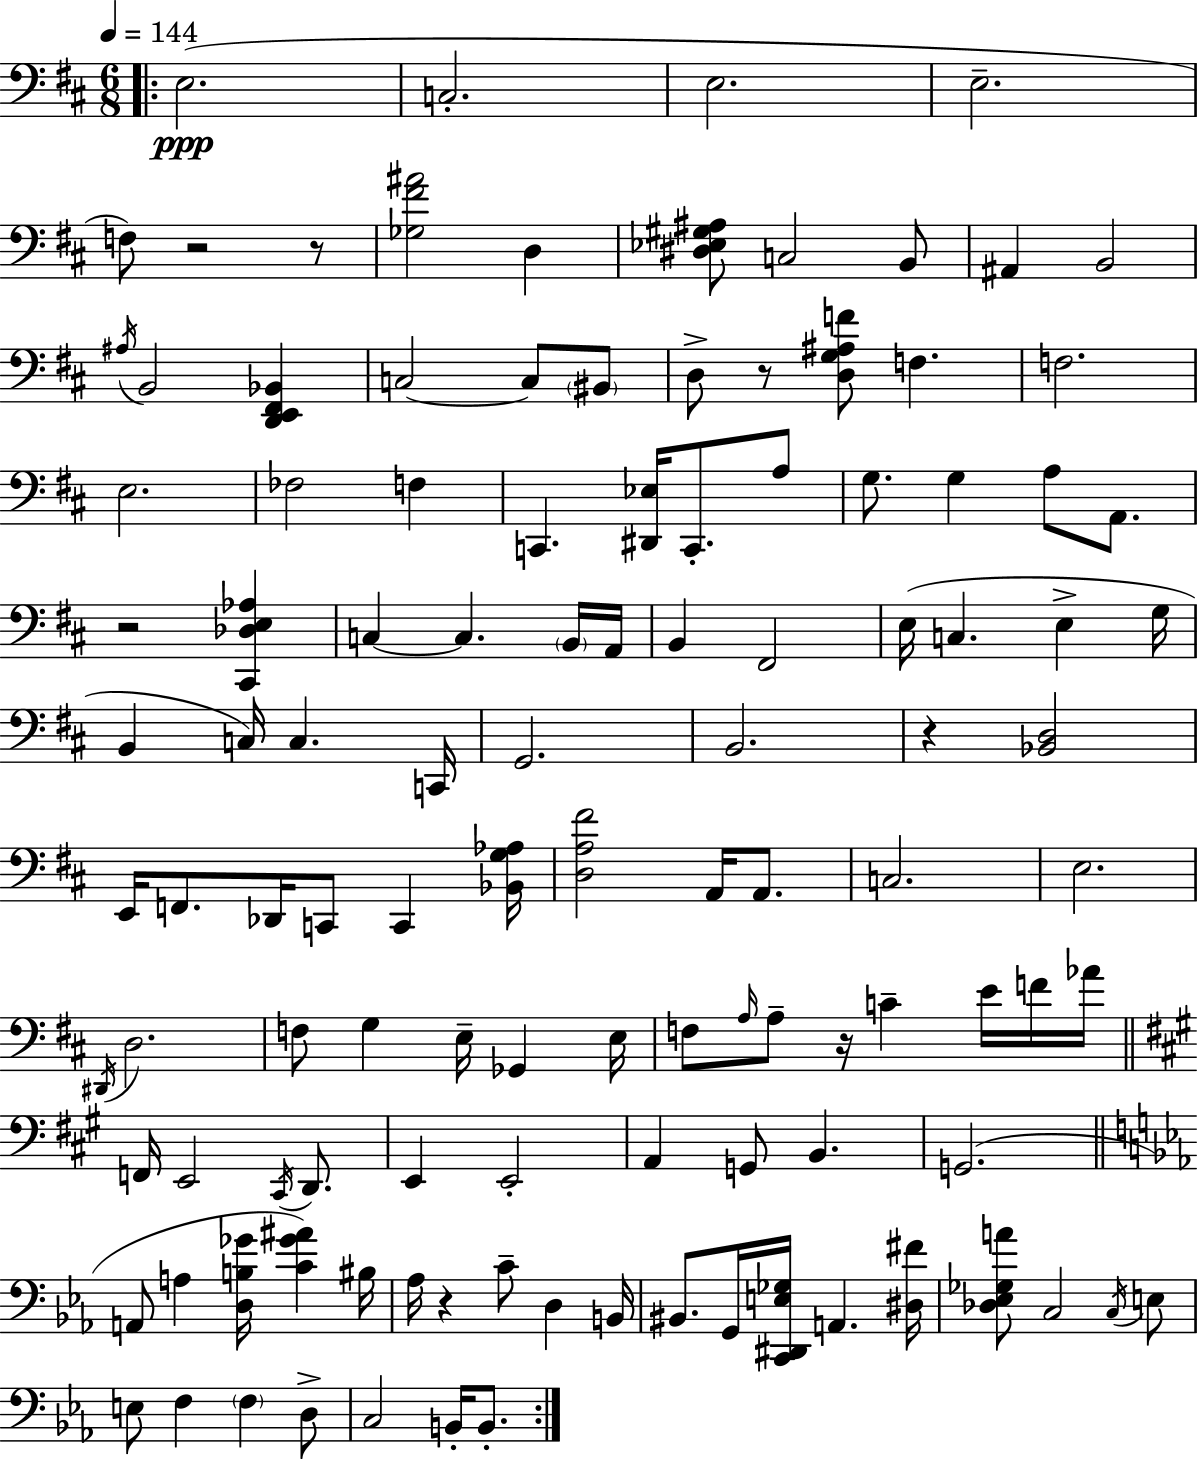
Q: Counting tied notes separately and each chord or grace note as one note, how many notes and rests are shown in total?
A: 118